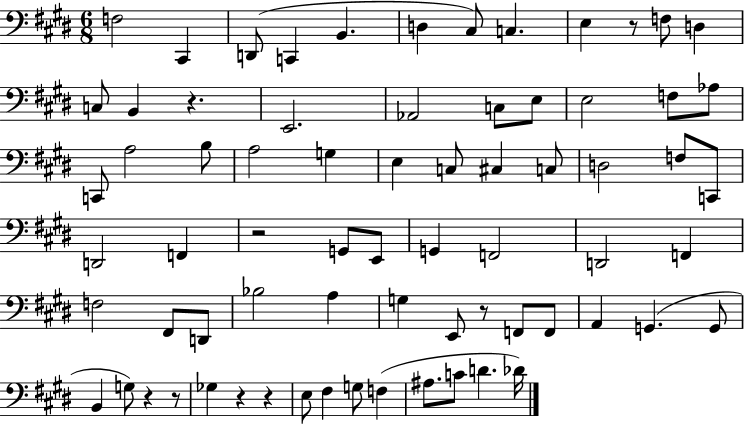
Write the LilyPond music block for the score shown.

{
  \clef bass
  \numericTimeSignature
  \time 6/8
  \key e \major
  f2 cis,4 | d,8( c,4 b,4. | d4 cis8) c4. | e4 r8 f8 d4 | \break c8 b,4 r4. | e,2. | aes,2 c8 e8 | e2 f8 aes8 | \break c,8 a2 b8 | a2 g4 | e4 c8 cis4 c8 | d2 f8 c,8 | \break d,2 f,4 | r2 g,8 e,8 | g,4 f,2 | d,2 f,4 | \break f2 fis,8 d,8 | bes2 a4 | g4 e,8 r8 f,8 f,8 | a,4 g,4.( g,8 | \break b,4 g8) r4 r8 | ges4 r4 r4 | e8 fis4 g8 f4( | ais8. c'8 d'4. des'16) | \break \bar "|."
}